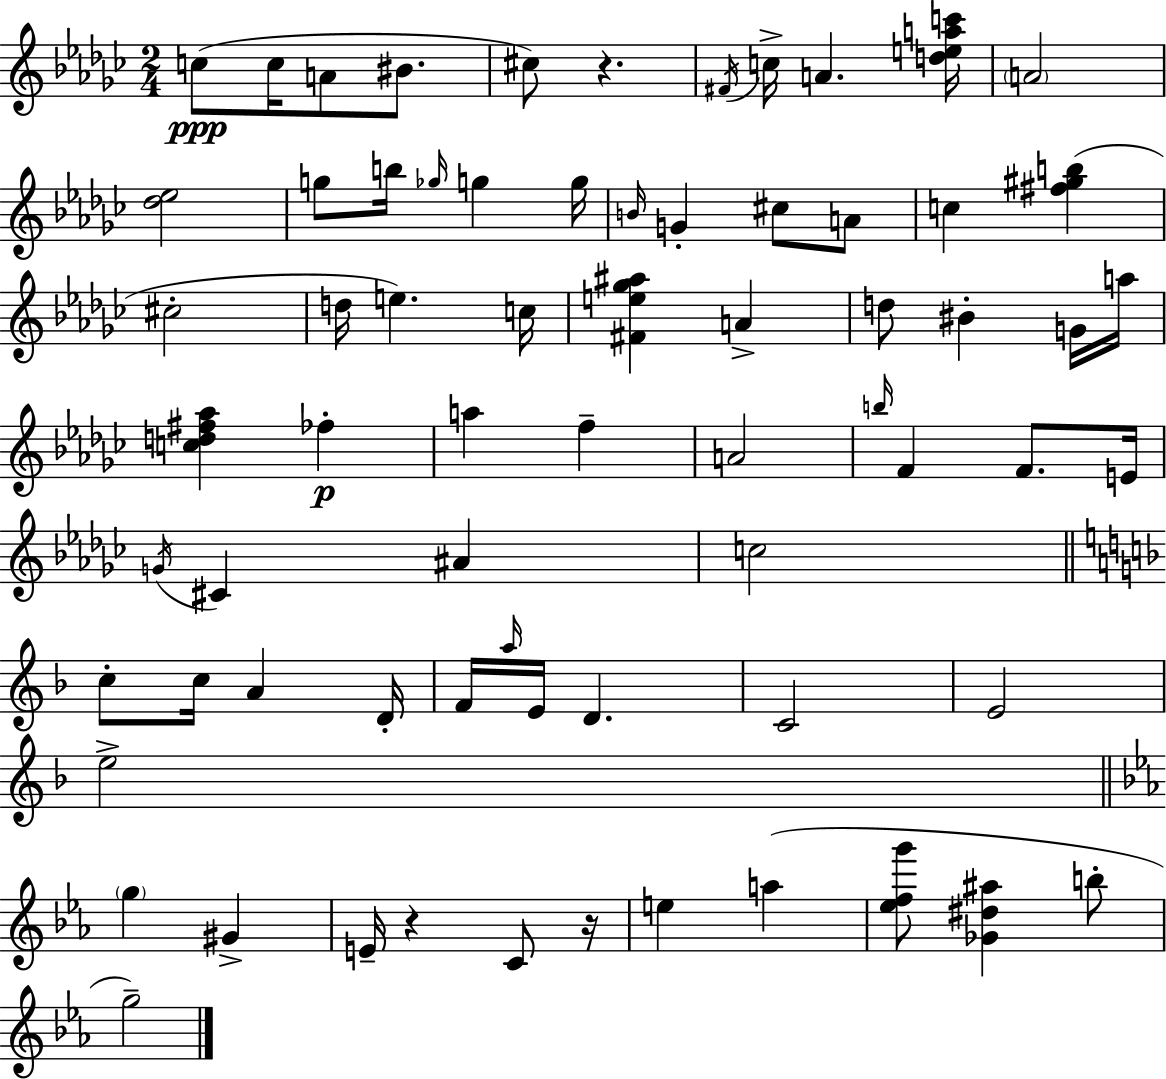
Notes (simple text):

C5/e C5/s A4/e B#4/e. C#5/e R/q. {F#4/s} C5/s A4/q. [D5,E5,A5,C6]/s A4/h [Db5,Eb5]/h G5/e B5/s {Gb5/s} G5/q G5/s {B4/s} G4/q C#5/e A4/e C5/q [F#5,G#5,B5]/q C#5/h D5/s E5/q. C5/s [F#4,E5,Gb5,A#5]/q A4/q D5/e B#4/q G4/s A5/s [C5,D5,F#5,Ab5]/q Fb5/q A5/q F5/q A4/h {B5/s} F4/q F4/e. E4/s {G4/s} C#4/q A#4/q C5/h C5/e C5/s A4/q D4/s F4/s {A5/s} E4/s D4/q. C4/h E4/h E5/h G5/q G#4/q E4/s R/q C4/e R/s E5/q A5/q [Eb5,F5,G6]/e [Gb4,D#5,A#5]/q B5/e G5/h